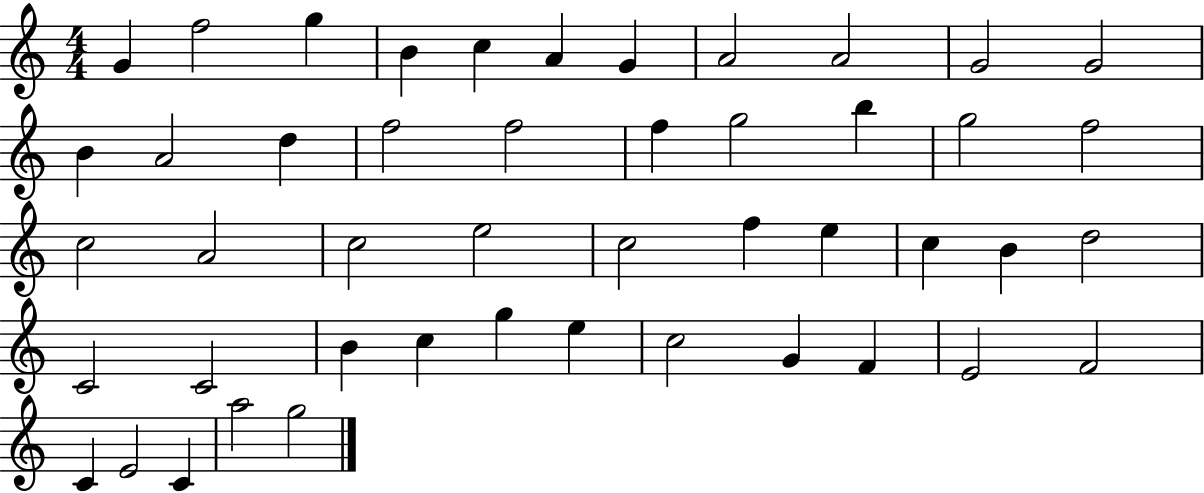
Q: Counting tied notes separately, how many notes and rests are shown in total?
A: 47